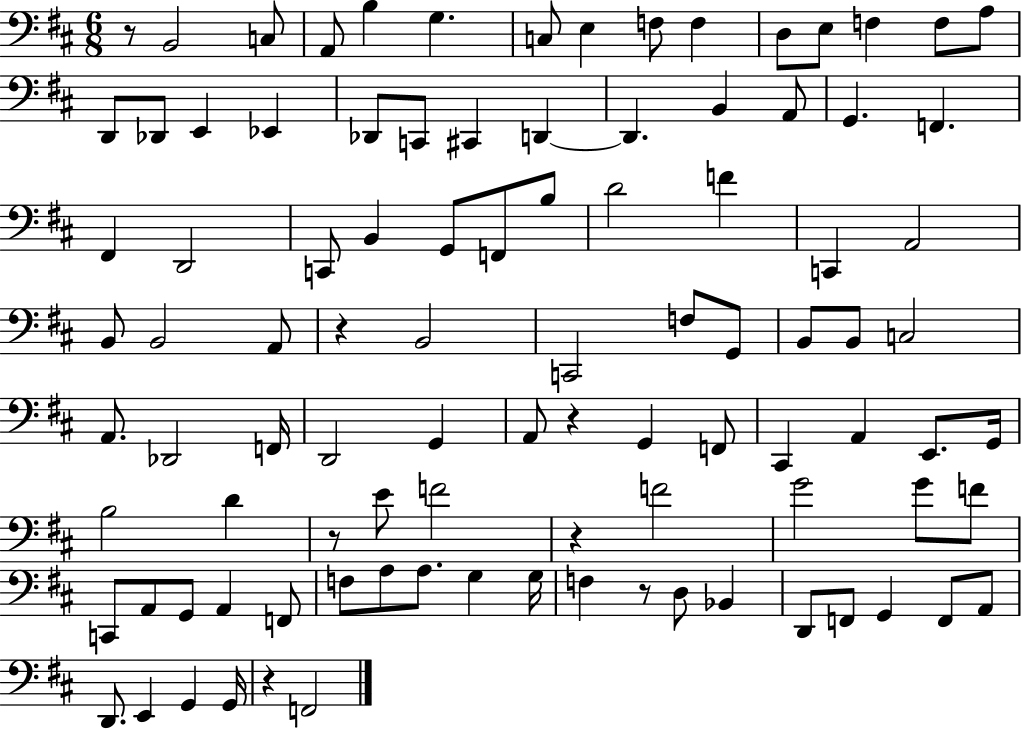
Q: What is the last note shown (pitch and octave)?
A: F2